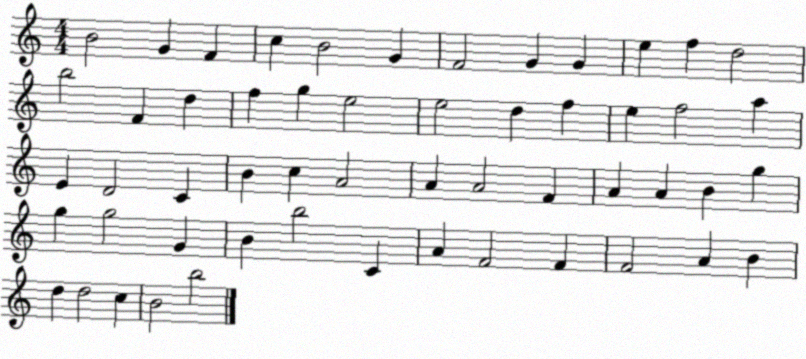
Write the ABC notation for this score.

X:1
T:
M:4/4
L:1/8
K:C
B4 G2 F2 | c2 B4 G2 | F4 G2 G2 | e2 f2 d4 |
b4 F2 d2 | f2 g2 e4 | e4 d2 f2 | e2 f4 a2 |
E2 D4 C2 | B2 c2 A4 | A2 A4 F2 | A2 A2 B2 g2 |
g2 g4 G2 | B2 b4 C2 | A2 F4 F2 | F4 A2 B2 |
d2 d4 c2 | B4 b4 |]